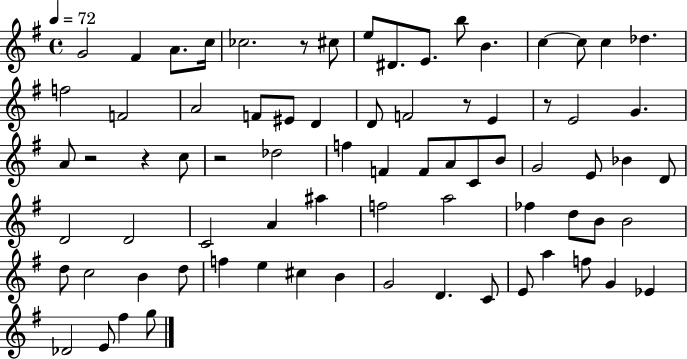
G4/h F#4/q A4/e. C5/s Cb5/h. R/e C#5/e E5/e D#4/e. E4/e. B5/e B4/q. C5/q C5/e C5/q Db5/q. F5/h F4/h A4/h F4/e E#4/e D4/q D4/e F4/h R/e E4/q R/e E4/h G4/q. A4/e R/h R/q C5/e R/h Db5/h F5/q F4/q F4/e A4/e C4/e B4/e G4/h E4/e Bb4/q D4/e D4/h D4/h C4/h A4/q A#5/q F5/h A5/h Fb5/q D5/e B4/e B4/h D5/e C5/h B4/q D5/e F5/q E5/q C#5/q B4/q G4/h D4/q. C4/e E4/e A5/q F5/e G4/q Eb4/q Db4/h E4/e F#5/q G5/e